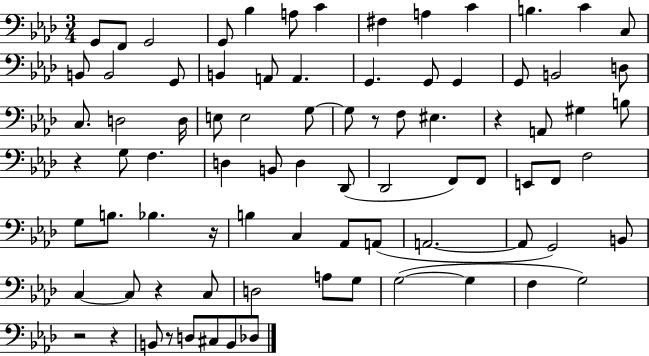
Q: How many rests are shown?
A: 8